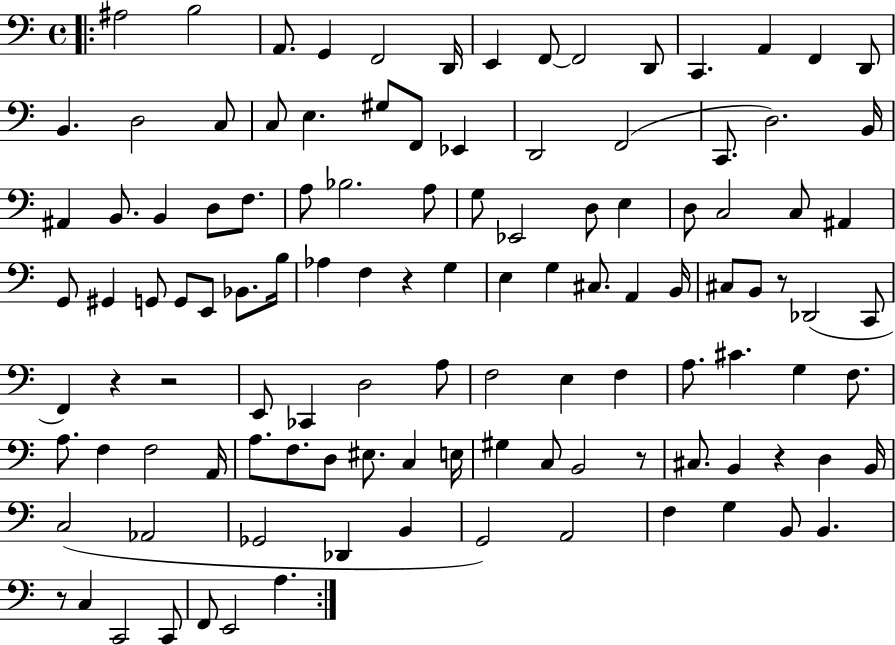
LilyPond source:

{
  \clef bass
  \time 4/4
  \defaultTimeSignature
  \key c \major
  \repeat volta 2 { \bar ".|:" ais2 b2 | a,8. g,4 f,2 d,16 | e,4 f,8~ f,2 d,8 | c,4. a,4 f,4 d,8 | \break b,4. d2 c8 | c8 e4. gis8 f,8 ees,4 | d,2 f,2( | c,8. d2.) b,16 | \break ais,4 b,8. b,4 d8 f8. | a8 bes2. a8 | g8 ees,2 d8 e4 | d8 c2 c8 ais,4 | \break g,8 gis,4 g,8 g,8 e,8 bes,8. b16 | aes4 f4 r4 g4 | e4 g4 cis8. a,4 b,16 | cis8 b,8 r8 des,2( c,8 | \break f,4) r4 r2 | e,8 ces,4 d2 a8 | f2 e4 f4 | a8. cis'4. g4 f8. | \break a8. f4 f2 a,16 | a8. f8. d8 eis8. c4 e16 | gis4 c8 b,2 r8 | cis8. b,4 r4 d4 b,16 | \break c2( aes,2 | ges,2 des,4 b,4 | g,2) a,2 | f4 g4 b,8 b,4. | \break r8 c4 c,2 c,8 | f,8 e,2 a4. | }
}